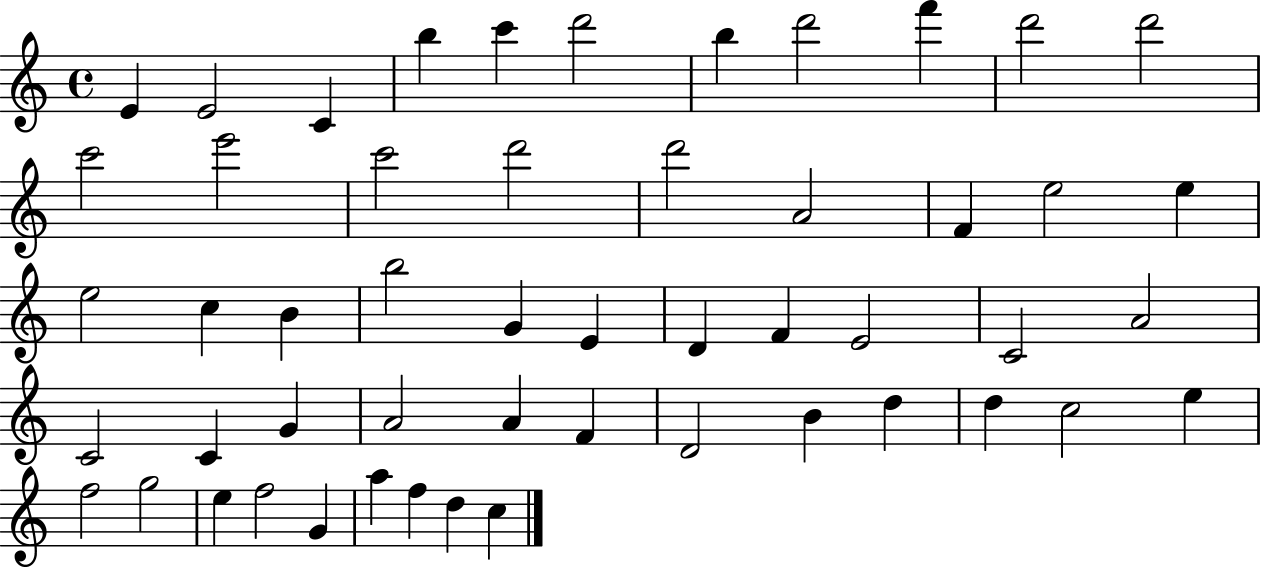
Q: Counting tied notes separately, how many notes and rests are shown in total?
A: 52